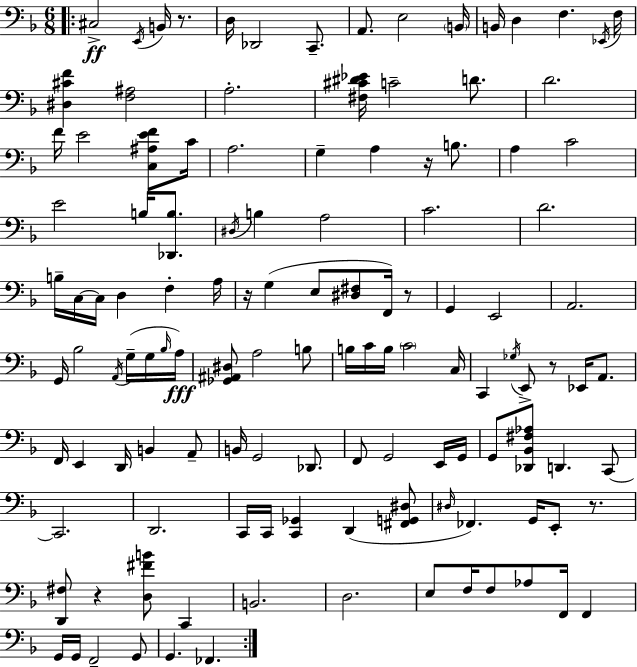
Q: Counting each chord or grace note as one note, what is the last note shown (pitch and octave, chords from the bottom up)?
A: Fb2